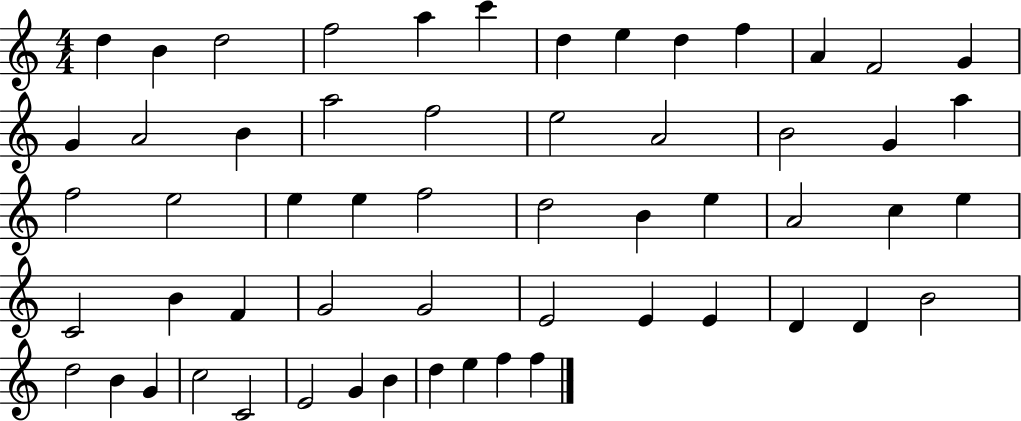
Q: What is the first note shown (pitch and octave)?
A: D5